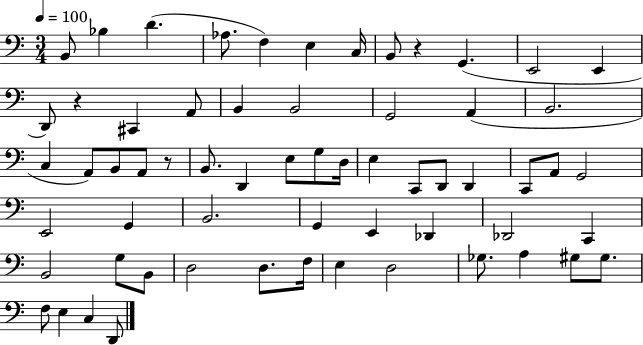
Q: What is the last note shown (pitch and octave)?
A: D2